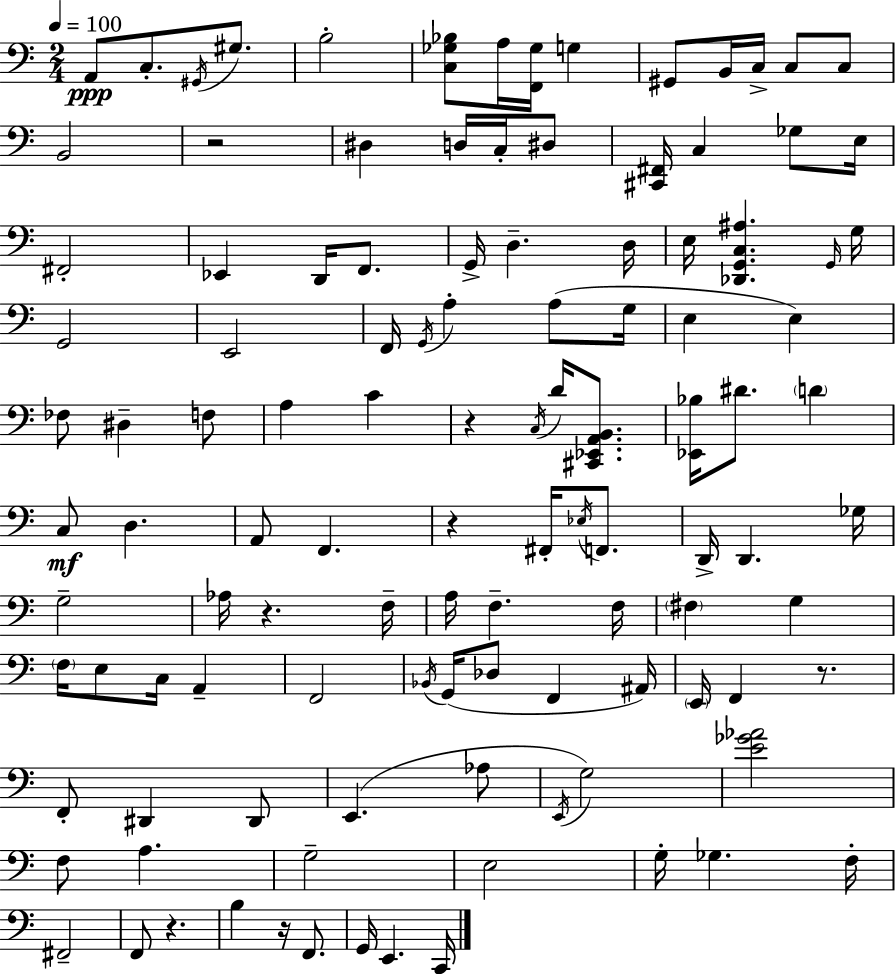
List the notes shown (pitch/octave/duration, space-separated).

A2/e C3/e. {G#2/s} G#3/e. B3/h [C3,Gb3,Bb3]/e A3/s [F2,Gb3]/s G3/q G#2/e B2/s C3/s C3/e C3/e B2/h R/h D#3/q D3/s C3/s D#3/e [C#2,F#2]/s C3/q Gb3/e E3/s F#2/h Eb2/q D2/s F2/e. G2/s D3/q. D3/s E3/s [Db2,G2,C3,A#3]/q. {G2/s} G3/s G2/h E2/h F2/s {G2/s} A3/q A3/e G3/s E3/q E3/q Fb3/e D#3/q F3/e A3/q C4/q R/q {C3/s} D4/s [C#2,Eb2,A2,B2]/e. [Eb2,Bb3]/s D#4/e. D4/q C3/e D3/q. A2/e F2/q. R/q F#2/s {Eb3/s} F2/e. D2/s D2/q. Gb3/s G3/h Ab3/s R/q. F3/s A3/s F3/q. F3/s F#3/q G3/q F3/s E3/e C3/s A2/q F2/h {Bb2/s} G2/s Db3/e F2/q A#2/s E2/s F2/q R/e. F2/e D#2/q D#2/e E2/q. Ab3/e {E2/s} G3/h [E4,Gb4,Ab4]/h F3/e A3/q. G3/h E3/h G3/s Gb3/q. F3/s F#2/h F2/e R/q. B3/q R/s F2/e. G2/s E2/q. C2/s